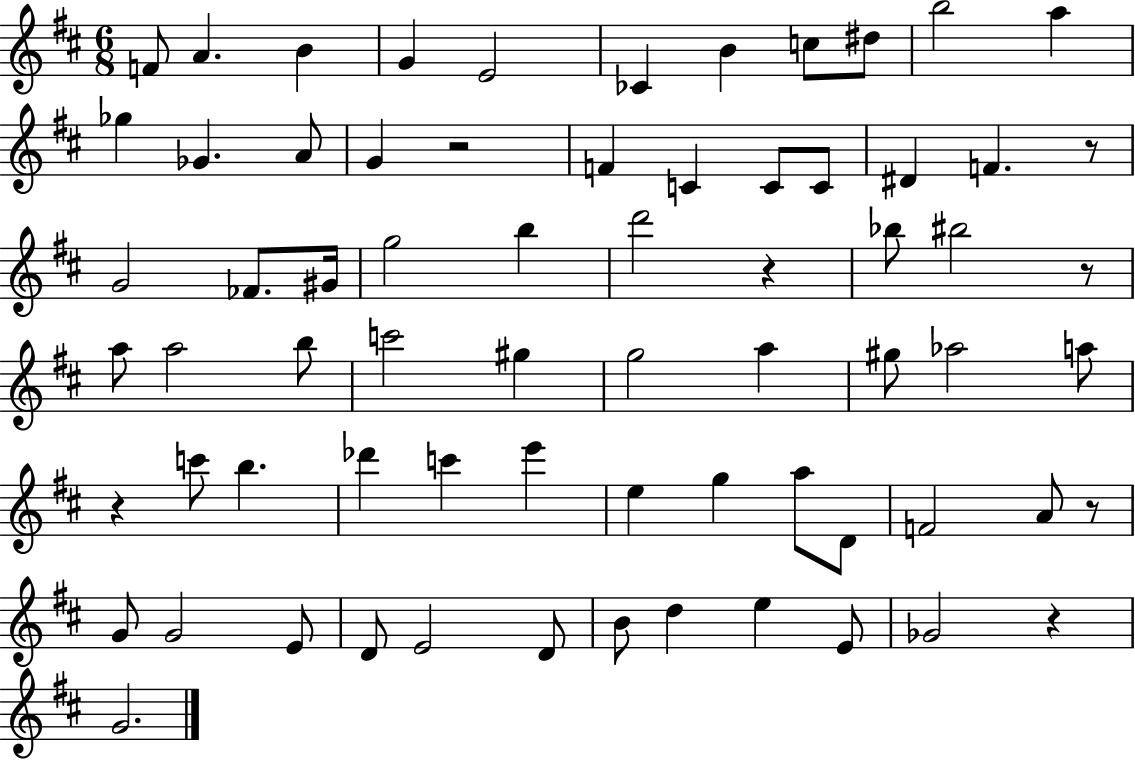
X:1
T:
M:6/8
L:1/8
K:D
=F A3 B2 | G2 E4 | _C2 B2 =c ^d | b4 a2 |
_g2 _G3 A | G2 z4 | =F2 =C2 =C =C | ^D2 =F3 z |
G4 _F3/2 ^G/2 | g4 b2 | d'4 z2 | _b ^b4 z |
a a4 b | =c'4 ^g2 | g4 a2 | ^g _a4 =a |
z2 =c' b3 | _d'2 =c'2 e'2 | e2 g2 a D | =F4 A z |
G G4 E | D E4 D | B d2 e2 E | _G4 z2 |
G6 |]